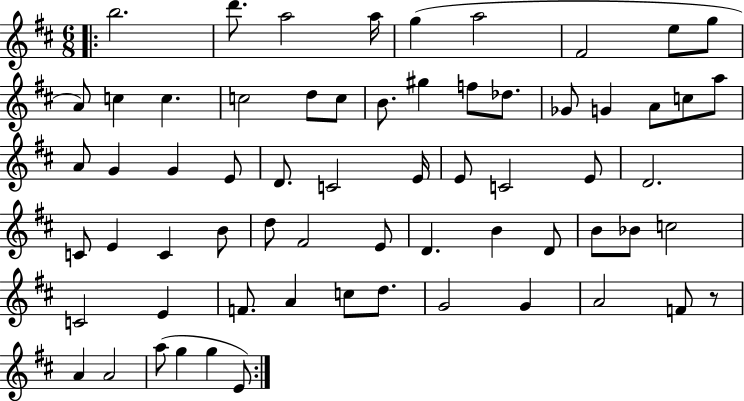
{
  \clef treble
  \numericTimeSignature
  \time 6/8
  \key d \major
  \repeat volta 2 { \bar ".|:" b''2. | d'''8. a''2 a''16 | g''4( a''2 | fis'2 e''8 g''8 | \break a'8) c''4 c''4. | c''2 d''8 c''8 | b'8. gis''4 f''8 des''8. | ges'8 g'4 a'8 c''8 a''8 | \break a'8 g'4 g'4 e'8 | d'8. c'2 e'16 | e'8 c'2 e'8 | d'2. | \break c'8 e'4 c'4 b'8 | d''8 fis'2 e'8 | d'4. b'4 d'8 | b'8 bes'8 c''2 | \break c'2 e'4 | f'8. a'4 c''8 d''8. | g'2 g'4 | a'2 f'8 r8 | \break a'4 a'2 | a''8( g''4 g''4 e'8) | }
}